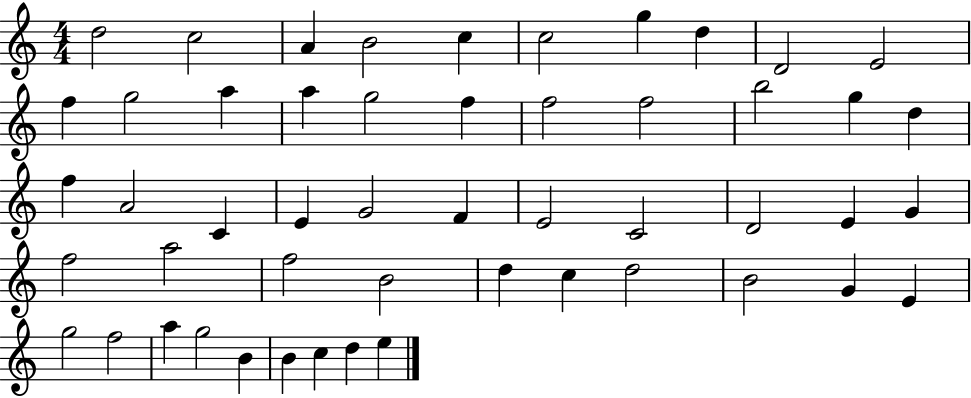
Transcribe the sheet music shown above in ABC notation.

X:1
T:
M:4/4
L:1/8
K:C
d4 c4 | A2 B4 c2 | c4 g2 d2 | D4 E4 |
f2 g4 a2 | a2 g4 f2 | f4 f4 | b4 g2 d2 |
f2 A4 C2 | E2 G4 F2 | E4 C4 | D4 E2 G2 |
f4 a4 | f4 B4 | d2 c2 d4 | B4 G2 E2 |
g4 f4 | a2 g4 B2 | B2 c2 d2 e2 |]